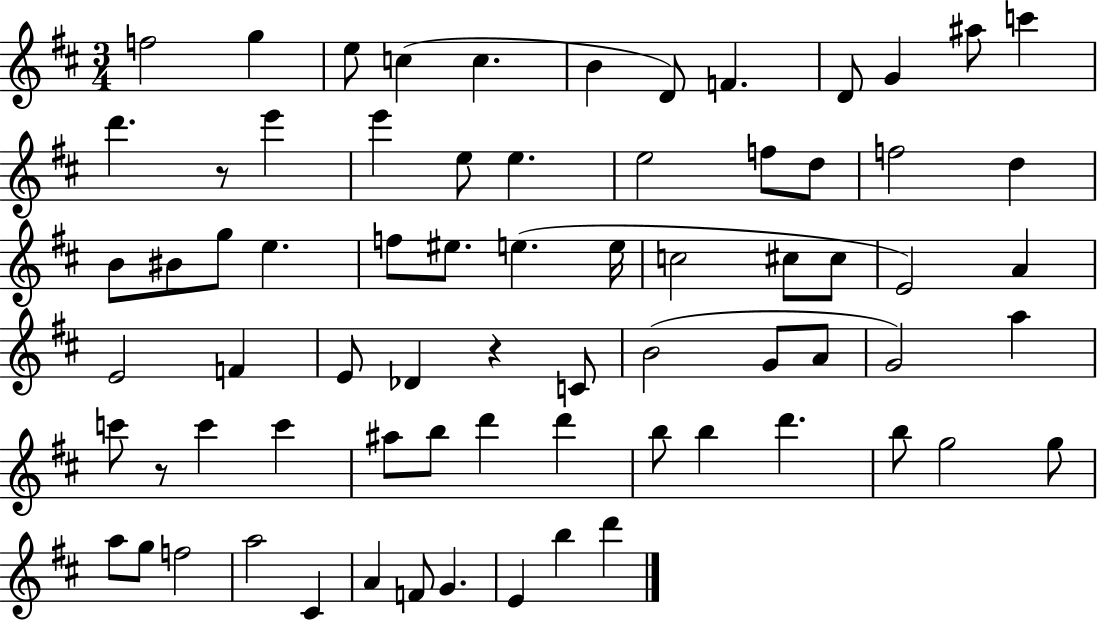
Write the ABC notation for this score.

X:1
T:
M:3/4
L:1/8
K:D
=f4 g2 | e (=c2 =c3 | B2 D) =F3 | D G2 ^a =c'2 |
d'3 z e'2 | e'2 e e3 | e4 =f d | =f4 d2 |
B ^B g e3 | =f ^e3/2 (=e3 =e/2 | =c4 ^c ^c | E4) A2 |
E4 =F2 | E _D2 z2 =C | (B4 G A | G4) a2 |
=c' z =c'2 =c'2 | ^a b d'2 d'2 | b b2 d'3 | b g4 g |
a g =f4 | a4 C2 | A2 =F G3 | E2 b2 d'2 |]